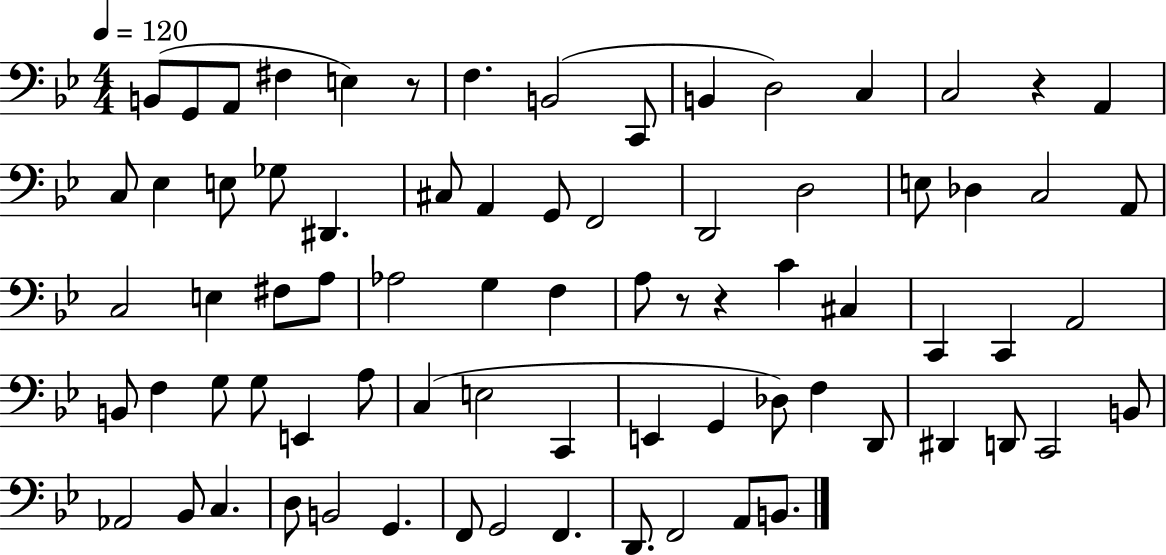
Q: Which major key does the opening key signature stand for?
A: Bb major